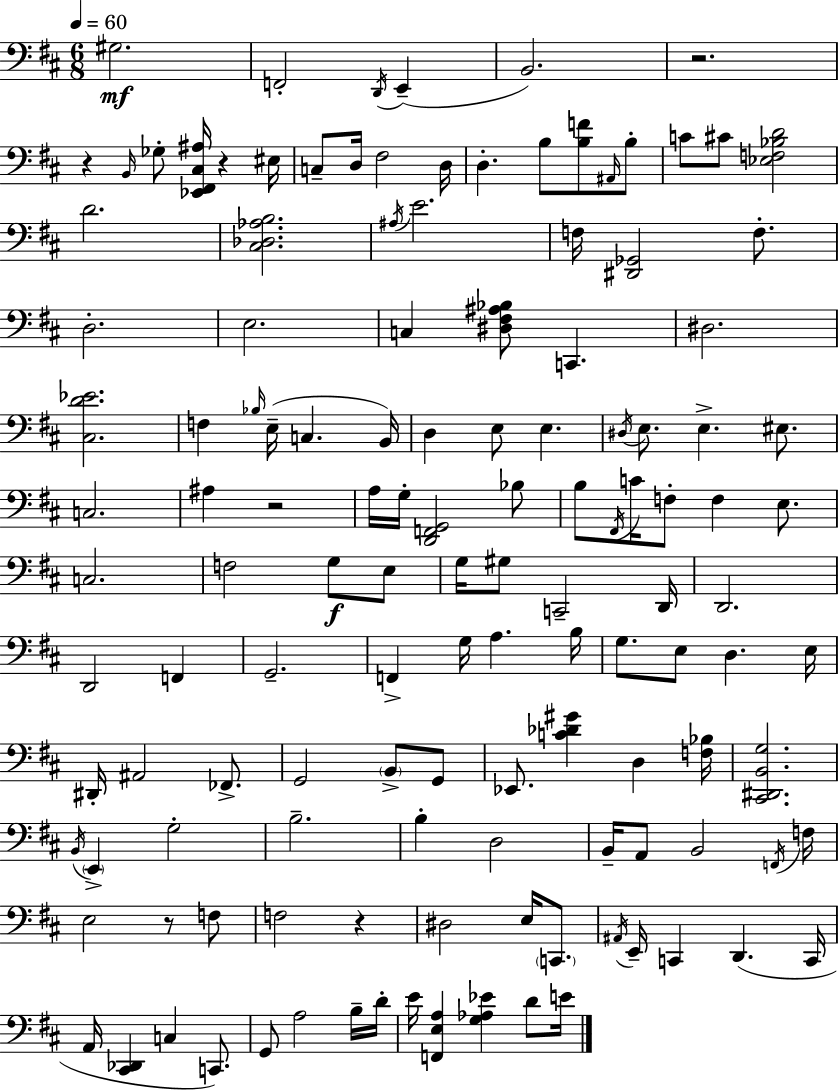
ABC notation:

X:1
T:
M:6/8
L:1/8
Q:1/4=60
K:D clef=bass
!mf!^G,6 | .=F,,4 {/D,,/2} (!tenuto!E,,2 | B,,6) | z6 |
z2 {B,,/2} ._G, [_E,,F,,C,^A,]/2 z2 ^E,/2 | !tenuto!=C, D,/2 F,4 D,/2 | .D,3 B, [B,=F] {^A,,/2} .B, | =C ^C [_E,=F,_B,D]4 |
D6 | [C,_D,_A,B,]6 | {/^A,/2} E6 | =F,/2 [^D,,_G,,]4 .=F,3/2 |
.D,6 | E,6 | =C,2 [^D,F,^A,_B,] =C,,3 | ^D,6 |
[C,D_E]6 | =F,2 {_B,/2} (!tenuto!E,/2 =C,3 =B,,/2) | D,2 E, E,3 | {/^D,/2} E,3/2 !accent!E,3 ^E,3/2 |
=C,6 | ^A,2 z4 | A,/2 .G,/2 [D,,=F,,G,,]4 _B, | B, {/F,,/2} =C/2 .=F, =F,2 E,3/2 |
=C,6 | =F,4 !f!G, E, | G,/2 ^G, !tenuto!=C,,4 D,,/2 | D,,6 |
D,,4 =F,,2 | !tenuto!G,,6 | !accent!=F,,2 G,/2 A,3 B,/2 | G,3/2 E, D,3 E,/2 |
.^D,,/2 ^A,,4 !accent!_F,,3/2 | G,,4 !accent!B,, G,, | _E,,3/2 [=C_D^G]2 =D,2 [=F,_B,]/2 | [C,,^D,,B,,G,]6 |
{/B,,/2} !accent!E,,2 .G,4 | !tenuto!B,6 | .B,2 D,4 | !tenuto!B,,/2 A,, B,,4 {/=F,,/2} =F,/2 |
E,4 z =F, | =F,4 z2 | ^D,4 E,/2 =C,,3/2 | {/^A,,/2} !tenuto!E,,/2 =C,,2 (D,,3 =C,,/2 |
A,,/2 [C,,_D,,]2 =C,2 =C,,3/2) | G,, A,4 !tenuto!B,/2 .D/2 | E/2 [=F,,E,A,]2 [G,_A,_E]2 D =E/2 |]